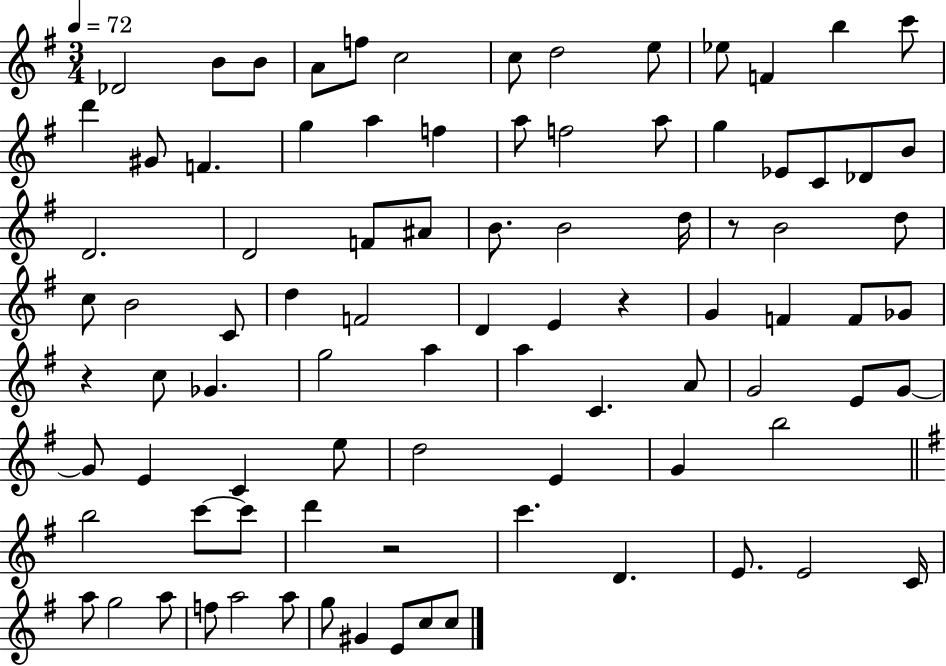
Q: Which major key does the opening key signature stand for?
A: G major